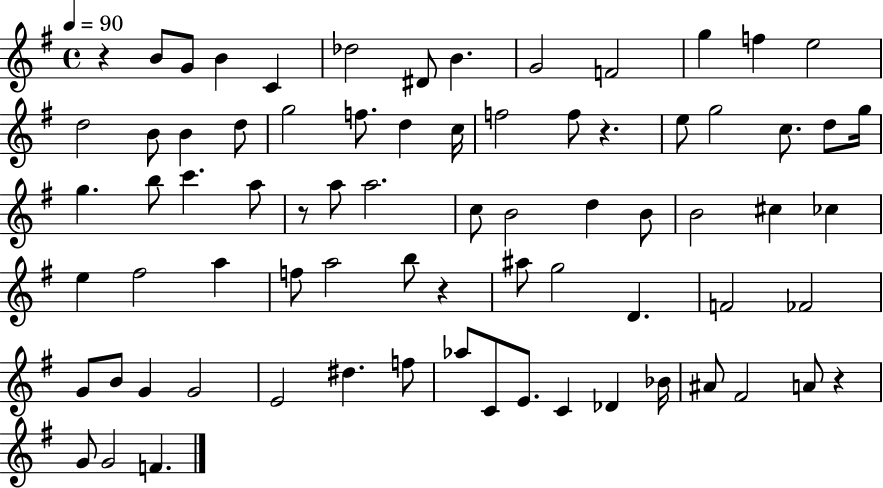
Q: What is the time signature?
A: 4/4